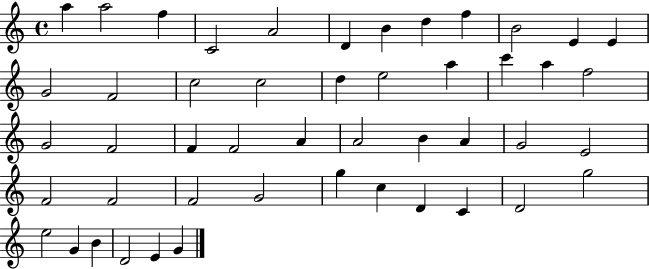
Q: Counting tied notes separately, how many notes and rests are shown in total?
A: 48